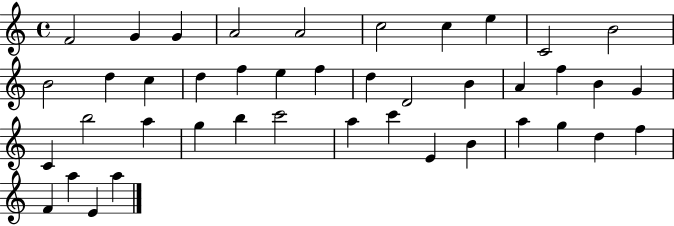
{
  \clef treble
  \time 4/4
  \defaultTimeSignature
  \key c \major
  f'2 g'4 g'4 | a'2 a'2 | c''2 c''4 e''4 | c'2 b'2 | \break b'2 d''4 c''4 | d''4 f''4 e''4 f''4 | d''4 d'2 b'4 | a'4 f''4 b'4 g'4 | \break c'4 b''2 a''4 | g''4 b''4 c'''2 | a''4 c'''4 e'4 b'4 | a''4 g''4 d''4 f''4 | \break f'4 a''4 e'4 a''4 | \bar "|."
}